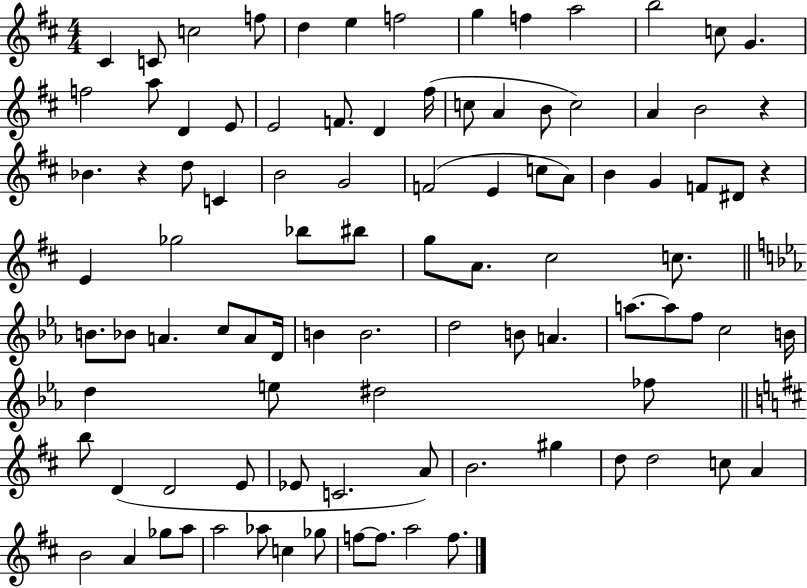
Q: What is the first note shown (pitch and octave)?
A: C#4